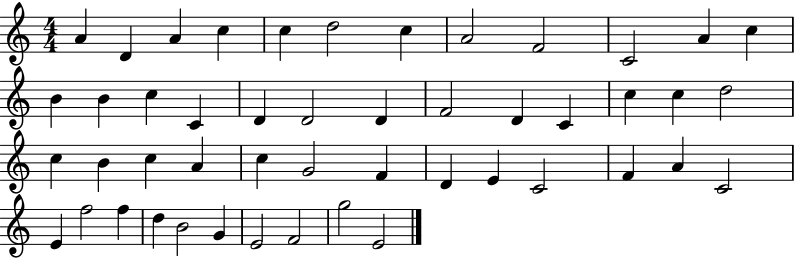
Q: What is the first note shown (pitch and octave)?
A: A4